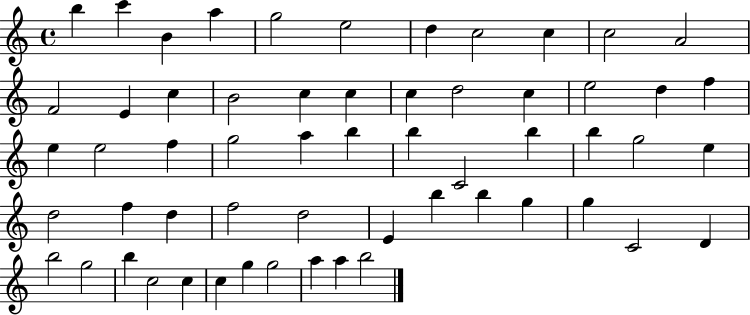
B5/q C6/q B4/q A5/q G5/h E5/h D5/q C5/h C5/q C5/h A4/h F4/h E4/q C5/q B4/h C5/q C5/q C5/q D5/h C5/q E5/h D5/q F5/q E5/q E5/h F5/q G5/h A5/q B5/q B5/q C4/h B5/q B5/q G5/h E5/q D5/h F5/q D5/q F5/h D5/h E4/q B5/q B5/q G5/q G5/q C4/h D4/q B5/h G5/h B5/q C5/h C5/q C5/q G5/q G5/h A5/q A5/q B5/h